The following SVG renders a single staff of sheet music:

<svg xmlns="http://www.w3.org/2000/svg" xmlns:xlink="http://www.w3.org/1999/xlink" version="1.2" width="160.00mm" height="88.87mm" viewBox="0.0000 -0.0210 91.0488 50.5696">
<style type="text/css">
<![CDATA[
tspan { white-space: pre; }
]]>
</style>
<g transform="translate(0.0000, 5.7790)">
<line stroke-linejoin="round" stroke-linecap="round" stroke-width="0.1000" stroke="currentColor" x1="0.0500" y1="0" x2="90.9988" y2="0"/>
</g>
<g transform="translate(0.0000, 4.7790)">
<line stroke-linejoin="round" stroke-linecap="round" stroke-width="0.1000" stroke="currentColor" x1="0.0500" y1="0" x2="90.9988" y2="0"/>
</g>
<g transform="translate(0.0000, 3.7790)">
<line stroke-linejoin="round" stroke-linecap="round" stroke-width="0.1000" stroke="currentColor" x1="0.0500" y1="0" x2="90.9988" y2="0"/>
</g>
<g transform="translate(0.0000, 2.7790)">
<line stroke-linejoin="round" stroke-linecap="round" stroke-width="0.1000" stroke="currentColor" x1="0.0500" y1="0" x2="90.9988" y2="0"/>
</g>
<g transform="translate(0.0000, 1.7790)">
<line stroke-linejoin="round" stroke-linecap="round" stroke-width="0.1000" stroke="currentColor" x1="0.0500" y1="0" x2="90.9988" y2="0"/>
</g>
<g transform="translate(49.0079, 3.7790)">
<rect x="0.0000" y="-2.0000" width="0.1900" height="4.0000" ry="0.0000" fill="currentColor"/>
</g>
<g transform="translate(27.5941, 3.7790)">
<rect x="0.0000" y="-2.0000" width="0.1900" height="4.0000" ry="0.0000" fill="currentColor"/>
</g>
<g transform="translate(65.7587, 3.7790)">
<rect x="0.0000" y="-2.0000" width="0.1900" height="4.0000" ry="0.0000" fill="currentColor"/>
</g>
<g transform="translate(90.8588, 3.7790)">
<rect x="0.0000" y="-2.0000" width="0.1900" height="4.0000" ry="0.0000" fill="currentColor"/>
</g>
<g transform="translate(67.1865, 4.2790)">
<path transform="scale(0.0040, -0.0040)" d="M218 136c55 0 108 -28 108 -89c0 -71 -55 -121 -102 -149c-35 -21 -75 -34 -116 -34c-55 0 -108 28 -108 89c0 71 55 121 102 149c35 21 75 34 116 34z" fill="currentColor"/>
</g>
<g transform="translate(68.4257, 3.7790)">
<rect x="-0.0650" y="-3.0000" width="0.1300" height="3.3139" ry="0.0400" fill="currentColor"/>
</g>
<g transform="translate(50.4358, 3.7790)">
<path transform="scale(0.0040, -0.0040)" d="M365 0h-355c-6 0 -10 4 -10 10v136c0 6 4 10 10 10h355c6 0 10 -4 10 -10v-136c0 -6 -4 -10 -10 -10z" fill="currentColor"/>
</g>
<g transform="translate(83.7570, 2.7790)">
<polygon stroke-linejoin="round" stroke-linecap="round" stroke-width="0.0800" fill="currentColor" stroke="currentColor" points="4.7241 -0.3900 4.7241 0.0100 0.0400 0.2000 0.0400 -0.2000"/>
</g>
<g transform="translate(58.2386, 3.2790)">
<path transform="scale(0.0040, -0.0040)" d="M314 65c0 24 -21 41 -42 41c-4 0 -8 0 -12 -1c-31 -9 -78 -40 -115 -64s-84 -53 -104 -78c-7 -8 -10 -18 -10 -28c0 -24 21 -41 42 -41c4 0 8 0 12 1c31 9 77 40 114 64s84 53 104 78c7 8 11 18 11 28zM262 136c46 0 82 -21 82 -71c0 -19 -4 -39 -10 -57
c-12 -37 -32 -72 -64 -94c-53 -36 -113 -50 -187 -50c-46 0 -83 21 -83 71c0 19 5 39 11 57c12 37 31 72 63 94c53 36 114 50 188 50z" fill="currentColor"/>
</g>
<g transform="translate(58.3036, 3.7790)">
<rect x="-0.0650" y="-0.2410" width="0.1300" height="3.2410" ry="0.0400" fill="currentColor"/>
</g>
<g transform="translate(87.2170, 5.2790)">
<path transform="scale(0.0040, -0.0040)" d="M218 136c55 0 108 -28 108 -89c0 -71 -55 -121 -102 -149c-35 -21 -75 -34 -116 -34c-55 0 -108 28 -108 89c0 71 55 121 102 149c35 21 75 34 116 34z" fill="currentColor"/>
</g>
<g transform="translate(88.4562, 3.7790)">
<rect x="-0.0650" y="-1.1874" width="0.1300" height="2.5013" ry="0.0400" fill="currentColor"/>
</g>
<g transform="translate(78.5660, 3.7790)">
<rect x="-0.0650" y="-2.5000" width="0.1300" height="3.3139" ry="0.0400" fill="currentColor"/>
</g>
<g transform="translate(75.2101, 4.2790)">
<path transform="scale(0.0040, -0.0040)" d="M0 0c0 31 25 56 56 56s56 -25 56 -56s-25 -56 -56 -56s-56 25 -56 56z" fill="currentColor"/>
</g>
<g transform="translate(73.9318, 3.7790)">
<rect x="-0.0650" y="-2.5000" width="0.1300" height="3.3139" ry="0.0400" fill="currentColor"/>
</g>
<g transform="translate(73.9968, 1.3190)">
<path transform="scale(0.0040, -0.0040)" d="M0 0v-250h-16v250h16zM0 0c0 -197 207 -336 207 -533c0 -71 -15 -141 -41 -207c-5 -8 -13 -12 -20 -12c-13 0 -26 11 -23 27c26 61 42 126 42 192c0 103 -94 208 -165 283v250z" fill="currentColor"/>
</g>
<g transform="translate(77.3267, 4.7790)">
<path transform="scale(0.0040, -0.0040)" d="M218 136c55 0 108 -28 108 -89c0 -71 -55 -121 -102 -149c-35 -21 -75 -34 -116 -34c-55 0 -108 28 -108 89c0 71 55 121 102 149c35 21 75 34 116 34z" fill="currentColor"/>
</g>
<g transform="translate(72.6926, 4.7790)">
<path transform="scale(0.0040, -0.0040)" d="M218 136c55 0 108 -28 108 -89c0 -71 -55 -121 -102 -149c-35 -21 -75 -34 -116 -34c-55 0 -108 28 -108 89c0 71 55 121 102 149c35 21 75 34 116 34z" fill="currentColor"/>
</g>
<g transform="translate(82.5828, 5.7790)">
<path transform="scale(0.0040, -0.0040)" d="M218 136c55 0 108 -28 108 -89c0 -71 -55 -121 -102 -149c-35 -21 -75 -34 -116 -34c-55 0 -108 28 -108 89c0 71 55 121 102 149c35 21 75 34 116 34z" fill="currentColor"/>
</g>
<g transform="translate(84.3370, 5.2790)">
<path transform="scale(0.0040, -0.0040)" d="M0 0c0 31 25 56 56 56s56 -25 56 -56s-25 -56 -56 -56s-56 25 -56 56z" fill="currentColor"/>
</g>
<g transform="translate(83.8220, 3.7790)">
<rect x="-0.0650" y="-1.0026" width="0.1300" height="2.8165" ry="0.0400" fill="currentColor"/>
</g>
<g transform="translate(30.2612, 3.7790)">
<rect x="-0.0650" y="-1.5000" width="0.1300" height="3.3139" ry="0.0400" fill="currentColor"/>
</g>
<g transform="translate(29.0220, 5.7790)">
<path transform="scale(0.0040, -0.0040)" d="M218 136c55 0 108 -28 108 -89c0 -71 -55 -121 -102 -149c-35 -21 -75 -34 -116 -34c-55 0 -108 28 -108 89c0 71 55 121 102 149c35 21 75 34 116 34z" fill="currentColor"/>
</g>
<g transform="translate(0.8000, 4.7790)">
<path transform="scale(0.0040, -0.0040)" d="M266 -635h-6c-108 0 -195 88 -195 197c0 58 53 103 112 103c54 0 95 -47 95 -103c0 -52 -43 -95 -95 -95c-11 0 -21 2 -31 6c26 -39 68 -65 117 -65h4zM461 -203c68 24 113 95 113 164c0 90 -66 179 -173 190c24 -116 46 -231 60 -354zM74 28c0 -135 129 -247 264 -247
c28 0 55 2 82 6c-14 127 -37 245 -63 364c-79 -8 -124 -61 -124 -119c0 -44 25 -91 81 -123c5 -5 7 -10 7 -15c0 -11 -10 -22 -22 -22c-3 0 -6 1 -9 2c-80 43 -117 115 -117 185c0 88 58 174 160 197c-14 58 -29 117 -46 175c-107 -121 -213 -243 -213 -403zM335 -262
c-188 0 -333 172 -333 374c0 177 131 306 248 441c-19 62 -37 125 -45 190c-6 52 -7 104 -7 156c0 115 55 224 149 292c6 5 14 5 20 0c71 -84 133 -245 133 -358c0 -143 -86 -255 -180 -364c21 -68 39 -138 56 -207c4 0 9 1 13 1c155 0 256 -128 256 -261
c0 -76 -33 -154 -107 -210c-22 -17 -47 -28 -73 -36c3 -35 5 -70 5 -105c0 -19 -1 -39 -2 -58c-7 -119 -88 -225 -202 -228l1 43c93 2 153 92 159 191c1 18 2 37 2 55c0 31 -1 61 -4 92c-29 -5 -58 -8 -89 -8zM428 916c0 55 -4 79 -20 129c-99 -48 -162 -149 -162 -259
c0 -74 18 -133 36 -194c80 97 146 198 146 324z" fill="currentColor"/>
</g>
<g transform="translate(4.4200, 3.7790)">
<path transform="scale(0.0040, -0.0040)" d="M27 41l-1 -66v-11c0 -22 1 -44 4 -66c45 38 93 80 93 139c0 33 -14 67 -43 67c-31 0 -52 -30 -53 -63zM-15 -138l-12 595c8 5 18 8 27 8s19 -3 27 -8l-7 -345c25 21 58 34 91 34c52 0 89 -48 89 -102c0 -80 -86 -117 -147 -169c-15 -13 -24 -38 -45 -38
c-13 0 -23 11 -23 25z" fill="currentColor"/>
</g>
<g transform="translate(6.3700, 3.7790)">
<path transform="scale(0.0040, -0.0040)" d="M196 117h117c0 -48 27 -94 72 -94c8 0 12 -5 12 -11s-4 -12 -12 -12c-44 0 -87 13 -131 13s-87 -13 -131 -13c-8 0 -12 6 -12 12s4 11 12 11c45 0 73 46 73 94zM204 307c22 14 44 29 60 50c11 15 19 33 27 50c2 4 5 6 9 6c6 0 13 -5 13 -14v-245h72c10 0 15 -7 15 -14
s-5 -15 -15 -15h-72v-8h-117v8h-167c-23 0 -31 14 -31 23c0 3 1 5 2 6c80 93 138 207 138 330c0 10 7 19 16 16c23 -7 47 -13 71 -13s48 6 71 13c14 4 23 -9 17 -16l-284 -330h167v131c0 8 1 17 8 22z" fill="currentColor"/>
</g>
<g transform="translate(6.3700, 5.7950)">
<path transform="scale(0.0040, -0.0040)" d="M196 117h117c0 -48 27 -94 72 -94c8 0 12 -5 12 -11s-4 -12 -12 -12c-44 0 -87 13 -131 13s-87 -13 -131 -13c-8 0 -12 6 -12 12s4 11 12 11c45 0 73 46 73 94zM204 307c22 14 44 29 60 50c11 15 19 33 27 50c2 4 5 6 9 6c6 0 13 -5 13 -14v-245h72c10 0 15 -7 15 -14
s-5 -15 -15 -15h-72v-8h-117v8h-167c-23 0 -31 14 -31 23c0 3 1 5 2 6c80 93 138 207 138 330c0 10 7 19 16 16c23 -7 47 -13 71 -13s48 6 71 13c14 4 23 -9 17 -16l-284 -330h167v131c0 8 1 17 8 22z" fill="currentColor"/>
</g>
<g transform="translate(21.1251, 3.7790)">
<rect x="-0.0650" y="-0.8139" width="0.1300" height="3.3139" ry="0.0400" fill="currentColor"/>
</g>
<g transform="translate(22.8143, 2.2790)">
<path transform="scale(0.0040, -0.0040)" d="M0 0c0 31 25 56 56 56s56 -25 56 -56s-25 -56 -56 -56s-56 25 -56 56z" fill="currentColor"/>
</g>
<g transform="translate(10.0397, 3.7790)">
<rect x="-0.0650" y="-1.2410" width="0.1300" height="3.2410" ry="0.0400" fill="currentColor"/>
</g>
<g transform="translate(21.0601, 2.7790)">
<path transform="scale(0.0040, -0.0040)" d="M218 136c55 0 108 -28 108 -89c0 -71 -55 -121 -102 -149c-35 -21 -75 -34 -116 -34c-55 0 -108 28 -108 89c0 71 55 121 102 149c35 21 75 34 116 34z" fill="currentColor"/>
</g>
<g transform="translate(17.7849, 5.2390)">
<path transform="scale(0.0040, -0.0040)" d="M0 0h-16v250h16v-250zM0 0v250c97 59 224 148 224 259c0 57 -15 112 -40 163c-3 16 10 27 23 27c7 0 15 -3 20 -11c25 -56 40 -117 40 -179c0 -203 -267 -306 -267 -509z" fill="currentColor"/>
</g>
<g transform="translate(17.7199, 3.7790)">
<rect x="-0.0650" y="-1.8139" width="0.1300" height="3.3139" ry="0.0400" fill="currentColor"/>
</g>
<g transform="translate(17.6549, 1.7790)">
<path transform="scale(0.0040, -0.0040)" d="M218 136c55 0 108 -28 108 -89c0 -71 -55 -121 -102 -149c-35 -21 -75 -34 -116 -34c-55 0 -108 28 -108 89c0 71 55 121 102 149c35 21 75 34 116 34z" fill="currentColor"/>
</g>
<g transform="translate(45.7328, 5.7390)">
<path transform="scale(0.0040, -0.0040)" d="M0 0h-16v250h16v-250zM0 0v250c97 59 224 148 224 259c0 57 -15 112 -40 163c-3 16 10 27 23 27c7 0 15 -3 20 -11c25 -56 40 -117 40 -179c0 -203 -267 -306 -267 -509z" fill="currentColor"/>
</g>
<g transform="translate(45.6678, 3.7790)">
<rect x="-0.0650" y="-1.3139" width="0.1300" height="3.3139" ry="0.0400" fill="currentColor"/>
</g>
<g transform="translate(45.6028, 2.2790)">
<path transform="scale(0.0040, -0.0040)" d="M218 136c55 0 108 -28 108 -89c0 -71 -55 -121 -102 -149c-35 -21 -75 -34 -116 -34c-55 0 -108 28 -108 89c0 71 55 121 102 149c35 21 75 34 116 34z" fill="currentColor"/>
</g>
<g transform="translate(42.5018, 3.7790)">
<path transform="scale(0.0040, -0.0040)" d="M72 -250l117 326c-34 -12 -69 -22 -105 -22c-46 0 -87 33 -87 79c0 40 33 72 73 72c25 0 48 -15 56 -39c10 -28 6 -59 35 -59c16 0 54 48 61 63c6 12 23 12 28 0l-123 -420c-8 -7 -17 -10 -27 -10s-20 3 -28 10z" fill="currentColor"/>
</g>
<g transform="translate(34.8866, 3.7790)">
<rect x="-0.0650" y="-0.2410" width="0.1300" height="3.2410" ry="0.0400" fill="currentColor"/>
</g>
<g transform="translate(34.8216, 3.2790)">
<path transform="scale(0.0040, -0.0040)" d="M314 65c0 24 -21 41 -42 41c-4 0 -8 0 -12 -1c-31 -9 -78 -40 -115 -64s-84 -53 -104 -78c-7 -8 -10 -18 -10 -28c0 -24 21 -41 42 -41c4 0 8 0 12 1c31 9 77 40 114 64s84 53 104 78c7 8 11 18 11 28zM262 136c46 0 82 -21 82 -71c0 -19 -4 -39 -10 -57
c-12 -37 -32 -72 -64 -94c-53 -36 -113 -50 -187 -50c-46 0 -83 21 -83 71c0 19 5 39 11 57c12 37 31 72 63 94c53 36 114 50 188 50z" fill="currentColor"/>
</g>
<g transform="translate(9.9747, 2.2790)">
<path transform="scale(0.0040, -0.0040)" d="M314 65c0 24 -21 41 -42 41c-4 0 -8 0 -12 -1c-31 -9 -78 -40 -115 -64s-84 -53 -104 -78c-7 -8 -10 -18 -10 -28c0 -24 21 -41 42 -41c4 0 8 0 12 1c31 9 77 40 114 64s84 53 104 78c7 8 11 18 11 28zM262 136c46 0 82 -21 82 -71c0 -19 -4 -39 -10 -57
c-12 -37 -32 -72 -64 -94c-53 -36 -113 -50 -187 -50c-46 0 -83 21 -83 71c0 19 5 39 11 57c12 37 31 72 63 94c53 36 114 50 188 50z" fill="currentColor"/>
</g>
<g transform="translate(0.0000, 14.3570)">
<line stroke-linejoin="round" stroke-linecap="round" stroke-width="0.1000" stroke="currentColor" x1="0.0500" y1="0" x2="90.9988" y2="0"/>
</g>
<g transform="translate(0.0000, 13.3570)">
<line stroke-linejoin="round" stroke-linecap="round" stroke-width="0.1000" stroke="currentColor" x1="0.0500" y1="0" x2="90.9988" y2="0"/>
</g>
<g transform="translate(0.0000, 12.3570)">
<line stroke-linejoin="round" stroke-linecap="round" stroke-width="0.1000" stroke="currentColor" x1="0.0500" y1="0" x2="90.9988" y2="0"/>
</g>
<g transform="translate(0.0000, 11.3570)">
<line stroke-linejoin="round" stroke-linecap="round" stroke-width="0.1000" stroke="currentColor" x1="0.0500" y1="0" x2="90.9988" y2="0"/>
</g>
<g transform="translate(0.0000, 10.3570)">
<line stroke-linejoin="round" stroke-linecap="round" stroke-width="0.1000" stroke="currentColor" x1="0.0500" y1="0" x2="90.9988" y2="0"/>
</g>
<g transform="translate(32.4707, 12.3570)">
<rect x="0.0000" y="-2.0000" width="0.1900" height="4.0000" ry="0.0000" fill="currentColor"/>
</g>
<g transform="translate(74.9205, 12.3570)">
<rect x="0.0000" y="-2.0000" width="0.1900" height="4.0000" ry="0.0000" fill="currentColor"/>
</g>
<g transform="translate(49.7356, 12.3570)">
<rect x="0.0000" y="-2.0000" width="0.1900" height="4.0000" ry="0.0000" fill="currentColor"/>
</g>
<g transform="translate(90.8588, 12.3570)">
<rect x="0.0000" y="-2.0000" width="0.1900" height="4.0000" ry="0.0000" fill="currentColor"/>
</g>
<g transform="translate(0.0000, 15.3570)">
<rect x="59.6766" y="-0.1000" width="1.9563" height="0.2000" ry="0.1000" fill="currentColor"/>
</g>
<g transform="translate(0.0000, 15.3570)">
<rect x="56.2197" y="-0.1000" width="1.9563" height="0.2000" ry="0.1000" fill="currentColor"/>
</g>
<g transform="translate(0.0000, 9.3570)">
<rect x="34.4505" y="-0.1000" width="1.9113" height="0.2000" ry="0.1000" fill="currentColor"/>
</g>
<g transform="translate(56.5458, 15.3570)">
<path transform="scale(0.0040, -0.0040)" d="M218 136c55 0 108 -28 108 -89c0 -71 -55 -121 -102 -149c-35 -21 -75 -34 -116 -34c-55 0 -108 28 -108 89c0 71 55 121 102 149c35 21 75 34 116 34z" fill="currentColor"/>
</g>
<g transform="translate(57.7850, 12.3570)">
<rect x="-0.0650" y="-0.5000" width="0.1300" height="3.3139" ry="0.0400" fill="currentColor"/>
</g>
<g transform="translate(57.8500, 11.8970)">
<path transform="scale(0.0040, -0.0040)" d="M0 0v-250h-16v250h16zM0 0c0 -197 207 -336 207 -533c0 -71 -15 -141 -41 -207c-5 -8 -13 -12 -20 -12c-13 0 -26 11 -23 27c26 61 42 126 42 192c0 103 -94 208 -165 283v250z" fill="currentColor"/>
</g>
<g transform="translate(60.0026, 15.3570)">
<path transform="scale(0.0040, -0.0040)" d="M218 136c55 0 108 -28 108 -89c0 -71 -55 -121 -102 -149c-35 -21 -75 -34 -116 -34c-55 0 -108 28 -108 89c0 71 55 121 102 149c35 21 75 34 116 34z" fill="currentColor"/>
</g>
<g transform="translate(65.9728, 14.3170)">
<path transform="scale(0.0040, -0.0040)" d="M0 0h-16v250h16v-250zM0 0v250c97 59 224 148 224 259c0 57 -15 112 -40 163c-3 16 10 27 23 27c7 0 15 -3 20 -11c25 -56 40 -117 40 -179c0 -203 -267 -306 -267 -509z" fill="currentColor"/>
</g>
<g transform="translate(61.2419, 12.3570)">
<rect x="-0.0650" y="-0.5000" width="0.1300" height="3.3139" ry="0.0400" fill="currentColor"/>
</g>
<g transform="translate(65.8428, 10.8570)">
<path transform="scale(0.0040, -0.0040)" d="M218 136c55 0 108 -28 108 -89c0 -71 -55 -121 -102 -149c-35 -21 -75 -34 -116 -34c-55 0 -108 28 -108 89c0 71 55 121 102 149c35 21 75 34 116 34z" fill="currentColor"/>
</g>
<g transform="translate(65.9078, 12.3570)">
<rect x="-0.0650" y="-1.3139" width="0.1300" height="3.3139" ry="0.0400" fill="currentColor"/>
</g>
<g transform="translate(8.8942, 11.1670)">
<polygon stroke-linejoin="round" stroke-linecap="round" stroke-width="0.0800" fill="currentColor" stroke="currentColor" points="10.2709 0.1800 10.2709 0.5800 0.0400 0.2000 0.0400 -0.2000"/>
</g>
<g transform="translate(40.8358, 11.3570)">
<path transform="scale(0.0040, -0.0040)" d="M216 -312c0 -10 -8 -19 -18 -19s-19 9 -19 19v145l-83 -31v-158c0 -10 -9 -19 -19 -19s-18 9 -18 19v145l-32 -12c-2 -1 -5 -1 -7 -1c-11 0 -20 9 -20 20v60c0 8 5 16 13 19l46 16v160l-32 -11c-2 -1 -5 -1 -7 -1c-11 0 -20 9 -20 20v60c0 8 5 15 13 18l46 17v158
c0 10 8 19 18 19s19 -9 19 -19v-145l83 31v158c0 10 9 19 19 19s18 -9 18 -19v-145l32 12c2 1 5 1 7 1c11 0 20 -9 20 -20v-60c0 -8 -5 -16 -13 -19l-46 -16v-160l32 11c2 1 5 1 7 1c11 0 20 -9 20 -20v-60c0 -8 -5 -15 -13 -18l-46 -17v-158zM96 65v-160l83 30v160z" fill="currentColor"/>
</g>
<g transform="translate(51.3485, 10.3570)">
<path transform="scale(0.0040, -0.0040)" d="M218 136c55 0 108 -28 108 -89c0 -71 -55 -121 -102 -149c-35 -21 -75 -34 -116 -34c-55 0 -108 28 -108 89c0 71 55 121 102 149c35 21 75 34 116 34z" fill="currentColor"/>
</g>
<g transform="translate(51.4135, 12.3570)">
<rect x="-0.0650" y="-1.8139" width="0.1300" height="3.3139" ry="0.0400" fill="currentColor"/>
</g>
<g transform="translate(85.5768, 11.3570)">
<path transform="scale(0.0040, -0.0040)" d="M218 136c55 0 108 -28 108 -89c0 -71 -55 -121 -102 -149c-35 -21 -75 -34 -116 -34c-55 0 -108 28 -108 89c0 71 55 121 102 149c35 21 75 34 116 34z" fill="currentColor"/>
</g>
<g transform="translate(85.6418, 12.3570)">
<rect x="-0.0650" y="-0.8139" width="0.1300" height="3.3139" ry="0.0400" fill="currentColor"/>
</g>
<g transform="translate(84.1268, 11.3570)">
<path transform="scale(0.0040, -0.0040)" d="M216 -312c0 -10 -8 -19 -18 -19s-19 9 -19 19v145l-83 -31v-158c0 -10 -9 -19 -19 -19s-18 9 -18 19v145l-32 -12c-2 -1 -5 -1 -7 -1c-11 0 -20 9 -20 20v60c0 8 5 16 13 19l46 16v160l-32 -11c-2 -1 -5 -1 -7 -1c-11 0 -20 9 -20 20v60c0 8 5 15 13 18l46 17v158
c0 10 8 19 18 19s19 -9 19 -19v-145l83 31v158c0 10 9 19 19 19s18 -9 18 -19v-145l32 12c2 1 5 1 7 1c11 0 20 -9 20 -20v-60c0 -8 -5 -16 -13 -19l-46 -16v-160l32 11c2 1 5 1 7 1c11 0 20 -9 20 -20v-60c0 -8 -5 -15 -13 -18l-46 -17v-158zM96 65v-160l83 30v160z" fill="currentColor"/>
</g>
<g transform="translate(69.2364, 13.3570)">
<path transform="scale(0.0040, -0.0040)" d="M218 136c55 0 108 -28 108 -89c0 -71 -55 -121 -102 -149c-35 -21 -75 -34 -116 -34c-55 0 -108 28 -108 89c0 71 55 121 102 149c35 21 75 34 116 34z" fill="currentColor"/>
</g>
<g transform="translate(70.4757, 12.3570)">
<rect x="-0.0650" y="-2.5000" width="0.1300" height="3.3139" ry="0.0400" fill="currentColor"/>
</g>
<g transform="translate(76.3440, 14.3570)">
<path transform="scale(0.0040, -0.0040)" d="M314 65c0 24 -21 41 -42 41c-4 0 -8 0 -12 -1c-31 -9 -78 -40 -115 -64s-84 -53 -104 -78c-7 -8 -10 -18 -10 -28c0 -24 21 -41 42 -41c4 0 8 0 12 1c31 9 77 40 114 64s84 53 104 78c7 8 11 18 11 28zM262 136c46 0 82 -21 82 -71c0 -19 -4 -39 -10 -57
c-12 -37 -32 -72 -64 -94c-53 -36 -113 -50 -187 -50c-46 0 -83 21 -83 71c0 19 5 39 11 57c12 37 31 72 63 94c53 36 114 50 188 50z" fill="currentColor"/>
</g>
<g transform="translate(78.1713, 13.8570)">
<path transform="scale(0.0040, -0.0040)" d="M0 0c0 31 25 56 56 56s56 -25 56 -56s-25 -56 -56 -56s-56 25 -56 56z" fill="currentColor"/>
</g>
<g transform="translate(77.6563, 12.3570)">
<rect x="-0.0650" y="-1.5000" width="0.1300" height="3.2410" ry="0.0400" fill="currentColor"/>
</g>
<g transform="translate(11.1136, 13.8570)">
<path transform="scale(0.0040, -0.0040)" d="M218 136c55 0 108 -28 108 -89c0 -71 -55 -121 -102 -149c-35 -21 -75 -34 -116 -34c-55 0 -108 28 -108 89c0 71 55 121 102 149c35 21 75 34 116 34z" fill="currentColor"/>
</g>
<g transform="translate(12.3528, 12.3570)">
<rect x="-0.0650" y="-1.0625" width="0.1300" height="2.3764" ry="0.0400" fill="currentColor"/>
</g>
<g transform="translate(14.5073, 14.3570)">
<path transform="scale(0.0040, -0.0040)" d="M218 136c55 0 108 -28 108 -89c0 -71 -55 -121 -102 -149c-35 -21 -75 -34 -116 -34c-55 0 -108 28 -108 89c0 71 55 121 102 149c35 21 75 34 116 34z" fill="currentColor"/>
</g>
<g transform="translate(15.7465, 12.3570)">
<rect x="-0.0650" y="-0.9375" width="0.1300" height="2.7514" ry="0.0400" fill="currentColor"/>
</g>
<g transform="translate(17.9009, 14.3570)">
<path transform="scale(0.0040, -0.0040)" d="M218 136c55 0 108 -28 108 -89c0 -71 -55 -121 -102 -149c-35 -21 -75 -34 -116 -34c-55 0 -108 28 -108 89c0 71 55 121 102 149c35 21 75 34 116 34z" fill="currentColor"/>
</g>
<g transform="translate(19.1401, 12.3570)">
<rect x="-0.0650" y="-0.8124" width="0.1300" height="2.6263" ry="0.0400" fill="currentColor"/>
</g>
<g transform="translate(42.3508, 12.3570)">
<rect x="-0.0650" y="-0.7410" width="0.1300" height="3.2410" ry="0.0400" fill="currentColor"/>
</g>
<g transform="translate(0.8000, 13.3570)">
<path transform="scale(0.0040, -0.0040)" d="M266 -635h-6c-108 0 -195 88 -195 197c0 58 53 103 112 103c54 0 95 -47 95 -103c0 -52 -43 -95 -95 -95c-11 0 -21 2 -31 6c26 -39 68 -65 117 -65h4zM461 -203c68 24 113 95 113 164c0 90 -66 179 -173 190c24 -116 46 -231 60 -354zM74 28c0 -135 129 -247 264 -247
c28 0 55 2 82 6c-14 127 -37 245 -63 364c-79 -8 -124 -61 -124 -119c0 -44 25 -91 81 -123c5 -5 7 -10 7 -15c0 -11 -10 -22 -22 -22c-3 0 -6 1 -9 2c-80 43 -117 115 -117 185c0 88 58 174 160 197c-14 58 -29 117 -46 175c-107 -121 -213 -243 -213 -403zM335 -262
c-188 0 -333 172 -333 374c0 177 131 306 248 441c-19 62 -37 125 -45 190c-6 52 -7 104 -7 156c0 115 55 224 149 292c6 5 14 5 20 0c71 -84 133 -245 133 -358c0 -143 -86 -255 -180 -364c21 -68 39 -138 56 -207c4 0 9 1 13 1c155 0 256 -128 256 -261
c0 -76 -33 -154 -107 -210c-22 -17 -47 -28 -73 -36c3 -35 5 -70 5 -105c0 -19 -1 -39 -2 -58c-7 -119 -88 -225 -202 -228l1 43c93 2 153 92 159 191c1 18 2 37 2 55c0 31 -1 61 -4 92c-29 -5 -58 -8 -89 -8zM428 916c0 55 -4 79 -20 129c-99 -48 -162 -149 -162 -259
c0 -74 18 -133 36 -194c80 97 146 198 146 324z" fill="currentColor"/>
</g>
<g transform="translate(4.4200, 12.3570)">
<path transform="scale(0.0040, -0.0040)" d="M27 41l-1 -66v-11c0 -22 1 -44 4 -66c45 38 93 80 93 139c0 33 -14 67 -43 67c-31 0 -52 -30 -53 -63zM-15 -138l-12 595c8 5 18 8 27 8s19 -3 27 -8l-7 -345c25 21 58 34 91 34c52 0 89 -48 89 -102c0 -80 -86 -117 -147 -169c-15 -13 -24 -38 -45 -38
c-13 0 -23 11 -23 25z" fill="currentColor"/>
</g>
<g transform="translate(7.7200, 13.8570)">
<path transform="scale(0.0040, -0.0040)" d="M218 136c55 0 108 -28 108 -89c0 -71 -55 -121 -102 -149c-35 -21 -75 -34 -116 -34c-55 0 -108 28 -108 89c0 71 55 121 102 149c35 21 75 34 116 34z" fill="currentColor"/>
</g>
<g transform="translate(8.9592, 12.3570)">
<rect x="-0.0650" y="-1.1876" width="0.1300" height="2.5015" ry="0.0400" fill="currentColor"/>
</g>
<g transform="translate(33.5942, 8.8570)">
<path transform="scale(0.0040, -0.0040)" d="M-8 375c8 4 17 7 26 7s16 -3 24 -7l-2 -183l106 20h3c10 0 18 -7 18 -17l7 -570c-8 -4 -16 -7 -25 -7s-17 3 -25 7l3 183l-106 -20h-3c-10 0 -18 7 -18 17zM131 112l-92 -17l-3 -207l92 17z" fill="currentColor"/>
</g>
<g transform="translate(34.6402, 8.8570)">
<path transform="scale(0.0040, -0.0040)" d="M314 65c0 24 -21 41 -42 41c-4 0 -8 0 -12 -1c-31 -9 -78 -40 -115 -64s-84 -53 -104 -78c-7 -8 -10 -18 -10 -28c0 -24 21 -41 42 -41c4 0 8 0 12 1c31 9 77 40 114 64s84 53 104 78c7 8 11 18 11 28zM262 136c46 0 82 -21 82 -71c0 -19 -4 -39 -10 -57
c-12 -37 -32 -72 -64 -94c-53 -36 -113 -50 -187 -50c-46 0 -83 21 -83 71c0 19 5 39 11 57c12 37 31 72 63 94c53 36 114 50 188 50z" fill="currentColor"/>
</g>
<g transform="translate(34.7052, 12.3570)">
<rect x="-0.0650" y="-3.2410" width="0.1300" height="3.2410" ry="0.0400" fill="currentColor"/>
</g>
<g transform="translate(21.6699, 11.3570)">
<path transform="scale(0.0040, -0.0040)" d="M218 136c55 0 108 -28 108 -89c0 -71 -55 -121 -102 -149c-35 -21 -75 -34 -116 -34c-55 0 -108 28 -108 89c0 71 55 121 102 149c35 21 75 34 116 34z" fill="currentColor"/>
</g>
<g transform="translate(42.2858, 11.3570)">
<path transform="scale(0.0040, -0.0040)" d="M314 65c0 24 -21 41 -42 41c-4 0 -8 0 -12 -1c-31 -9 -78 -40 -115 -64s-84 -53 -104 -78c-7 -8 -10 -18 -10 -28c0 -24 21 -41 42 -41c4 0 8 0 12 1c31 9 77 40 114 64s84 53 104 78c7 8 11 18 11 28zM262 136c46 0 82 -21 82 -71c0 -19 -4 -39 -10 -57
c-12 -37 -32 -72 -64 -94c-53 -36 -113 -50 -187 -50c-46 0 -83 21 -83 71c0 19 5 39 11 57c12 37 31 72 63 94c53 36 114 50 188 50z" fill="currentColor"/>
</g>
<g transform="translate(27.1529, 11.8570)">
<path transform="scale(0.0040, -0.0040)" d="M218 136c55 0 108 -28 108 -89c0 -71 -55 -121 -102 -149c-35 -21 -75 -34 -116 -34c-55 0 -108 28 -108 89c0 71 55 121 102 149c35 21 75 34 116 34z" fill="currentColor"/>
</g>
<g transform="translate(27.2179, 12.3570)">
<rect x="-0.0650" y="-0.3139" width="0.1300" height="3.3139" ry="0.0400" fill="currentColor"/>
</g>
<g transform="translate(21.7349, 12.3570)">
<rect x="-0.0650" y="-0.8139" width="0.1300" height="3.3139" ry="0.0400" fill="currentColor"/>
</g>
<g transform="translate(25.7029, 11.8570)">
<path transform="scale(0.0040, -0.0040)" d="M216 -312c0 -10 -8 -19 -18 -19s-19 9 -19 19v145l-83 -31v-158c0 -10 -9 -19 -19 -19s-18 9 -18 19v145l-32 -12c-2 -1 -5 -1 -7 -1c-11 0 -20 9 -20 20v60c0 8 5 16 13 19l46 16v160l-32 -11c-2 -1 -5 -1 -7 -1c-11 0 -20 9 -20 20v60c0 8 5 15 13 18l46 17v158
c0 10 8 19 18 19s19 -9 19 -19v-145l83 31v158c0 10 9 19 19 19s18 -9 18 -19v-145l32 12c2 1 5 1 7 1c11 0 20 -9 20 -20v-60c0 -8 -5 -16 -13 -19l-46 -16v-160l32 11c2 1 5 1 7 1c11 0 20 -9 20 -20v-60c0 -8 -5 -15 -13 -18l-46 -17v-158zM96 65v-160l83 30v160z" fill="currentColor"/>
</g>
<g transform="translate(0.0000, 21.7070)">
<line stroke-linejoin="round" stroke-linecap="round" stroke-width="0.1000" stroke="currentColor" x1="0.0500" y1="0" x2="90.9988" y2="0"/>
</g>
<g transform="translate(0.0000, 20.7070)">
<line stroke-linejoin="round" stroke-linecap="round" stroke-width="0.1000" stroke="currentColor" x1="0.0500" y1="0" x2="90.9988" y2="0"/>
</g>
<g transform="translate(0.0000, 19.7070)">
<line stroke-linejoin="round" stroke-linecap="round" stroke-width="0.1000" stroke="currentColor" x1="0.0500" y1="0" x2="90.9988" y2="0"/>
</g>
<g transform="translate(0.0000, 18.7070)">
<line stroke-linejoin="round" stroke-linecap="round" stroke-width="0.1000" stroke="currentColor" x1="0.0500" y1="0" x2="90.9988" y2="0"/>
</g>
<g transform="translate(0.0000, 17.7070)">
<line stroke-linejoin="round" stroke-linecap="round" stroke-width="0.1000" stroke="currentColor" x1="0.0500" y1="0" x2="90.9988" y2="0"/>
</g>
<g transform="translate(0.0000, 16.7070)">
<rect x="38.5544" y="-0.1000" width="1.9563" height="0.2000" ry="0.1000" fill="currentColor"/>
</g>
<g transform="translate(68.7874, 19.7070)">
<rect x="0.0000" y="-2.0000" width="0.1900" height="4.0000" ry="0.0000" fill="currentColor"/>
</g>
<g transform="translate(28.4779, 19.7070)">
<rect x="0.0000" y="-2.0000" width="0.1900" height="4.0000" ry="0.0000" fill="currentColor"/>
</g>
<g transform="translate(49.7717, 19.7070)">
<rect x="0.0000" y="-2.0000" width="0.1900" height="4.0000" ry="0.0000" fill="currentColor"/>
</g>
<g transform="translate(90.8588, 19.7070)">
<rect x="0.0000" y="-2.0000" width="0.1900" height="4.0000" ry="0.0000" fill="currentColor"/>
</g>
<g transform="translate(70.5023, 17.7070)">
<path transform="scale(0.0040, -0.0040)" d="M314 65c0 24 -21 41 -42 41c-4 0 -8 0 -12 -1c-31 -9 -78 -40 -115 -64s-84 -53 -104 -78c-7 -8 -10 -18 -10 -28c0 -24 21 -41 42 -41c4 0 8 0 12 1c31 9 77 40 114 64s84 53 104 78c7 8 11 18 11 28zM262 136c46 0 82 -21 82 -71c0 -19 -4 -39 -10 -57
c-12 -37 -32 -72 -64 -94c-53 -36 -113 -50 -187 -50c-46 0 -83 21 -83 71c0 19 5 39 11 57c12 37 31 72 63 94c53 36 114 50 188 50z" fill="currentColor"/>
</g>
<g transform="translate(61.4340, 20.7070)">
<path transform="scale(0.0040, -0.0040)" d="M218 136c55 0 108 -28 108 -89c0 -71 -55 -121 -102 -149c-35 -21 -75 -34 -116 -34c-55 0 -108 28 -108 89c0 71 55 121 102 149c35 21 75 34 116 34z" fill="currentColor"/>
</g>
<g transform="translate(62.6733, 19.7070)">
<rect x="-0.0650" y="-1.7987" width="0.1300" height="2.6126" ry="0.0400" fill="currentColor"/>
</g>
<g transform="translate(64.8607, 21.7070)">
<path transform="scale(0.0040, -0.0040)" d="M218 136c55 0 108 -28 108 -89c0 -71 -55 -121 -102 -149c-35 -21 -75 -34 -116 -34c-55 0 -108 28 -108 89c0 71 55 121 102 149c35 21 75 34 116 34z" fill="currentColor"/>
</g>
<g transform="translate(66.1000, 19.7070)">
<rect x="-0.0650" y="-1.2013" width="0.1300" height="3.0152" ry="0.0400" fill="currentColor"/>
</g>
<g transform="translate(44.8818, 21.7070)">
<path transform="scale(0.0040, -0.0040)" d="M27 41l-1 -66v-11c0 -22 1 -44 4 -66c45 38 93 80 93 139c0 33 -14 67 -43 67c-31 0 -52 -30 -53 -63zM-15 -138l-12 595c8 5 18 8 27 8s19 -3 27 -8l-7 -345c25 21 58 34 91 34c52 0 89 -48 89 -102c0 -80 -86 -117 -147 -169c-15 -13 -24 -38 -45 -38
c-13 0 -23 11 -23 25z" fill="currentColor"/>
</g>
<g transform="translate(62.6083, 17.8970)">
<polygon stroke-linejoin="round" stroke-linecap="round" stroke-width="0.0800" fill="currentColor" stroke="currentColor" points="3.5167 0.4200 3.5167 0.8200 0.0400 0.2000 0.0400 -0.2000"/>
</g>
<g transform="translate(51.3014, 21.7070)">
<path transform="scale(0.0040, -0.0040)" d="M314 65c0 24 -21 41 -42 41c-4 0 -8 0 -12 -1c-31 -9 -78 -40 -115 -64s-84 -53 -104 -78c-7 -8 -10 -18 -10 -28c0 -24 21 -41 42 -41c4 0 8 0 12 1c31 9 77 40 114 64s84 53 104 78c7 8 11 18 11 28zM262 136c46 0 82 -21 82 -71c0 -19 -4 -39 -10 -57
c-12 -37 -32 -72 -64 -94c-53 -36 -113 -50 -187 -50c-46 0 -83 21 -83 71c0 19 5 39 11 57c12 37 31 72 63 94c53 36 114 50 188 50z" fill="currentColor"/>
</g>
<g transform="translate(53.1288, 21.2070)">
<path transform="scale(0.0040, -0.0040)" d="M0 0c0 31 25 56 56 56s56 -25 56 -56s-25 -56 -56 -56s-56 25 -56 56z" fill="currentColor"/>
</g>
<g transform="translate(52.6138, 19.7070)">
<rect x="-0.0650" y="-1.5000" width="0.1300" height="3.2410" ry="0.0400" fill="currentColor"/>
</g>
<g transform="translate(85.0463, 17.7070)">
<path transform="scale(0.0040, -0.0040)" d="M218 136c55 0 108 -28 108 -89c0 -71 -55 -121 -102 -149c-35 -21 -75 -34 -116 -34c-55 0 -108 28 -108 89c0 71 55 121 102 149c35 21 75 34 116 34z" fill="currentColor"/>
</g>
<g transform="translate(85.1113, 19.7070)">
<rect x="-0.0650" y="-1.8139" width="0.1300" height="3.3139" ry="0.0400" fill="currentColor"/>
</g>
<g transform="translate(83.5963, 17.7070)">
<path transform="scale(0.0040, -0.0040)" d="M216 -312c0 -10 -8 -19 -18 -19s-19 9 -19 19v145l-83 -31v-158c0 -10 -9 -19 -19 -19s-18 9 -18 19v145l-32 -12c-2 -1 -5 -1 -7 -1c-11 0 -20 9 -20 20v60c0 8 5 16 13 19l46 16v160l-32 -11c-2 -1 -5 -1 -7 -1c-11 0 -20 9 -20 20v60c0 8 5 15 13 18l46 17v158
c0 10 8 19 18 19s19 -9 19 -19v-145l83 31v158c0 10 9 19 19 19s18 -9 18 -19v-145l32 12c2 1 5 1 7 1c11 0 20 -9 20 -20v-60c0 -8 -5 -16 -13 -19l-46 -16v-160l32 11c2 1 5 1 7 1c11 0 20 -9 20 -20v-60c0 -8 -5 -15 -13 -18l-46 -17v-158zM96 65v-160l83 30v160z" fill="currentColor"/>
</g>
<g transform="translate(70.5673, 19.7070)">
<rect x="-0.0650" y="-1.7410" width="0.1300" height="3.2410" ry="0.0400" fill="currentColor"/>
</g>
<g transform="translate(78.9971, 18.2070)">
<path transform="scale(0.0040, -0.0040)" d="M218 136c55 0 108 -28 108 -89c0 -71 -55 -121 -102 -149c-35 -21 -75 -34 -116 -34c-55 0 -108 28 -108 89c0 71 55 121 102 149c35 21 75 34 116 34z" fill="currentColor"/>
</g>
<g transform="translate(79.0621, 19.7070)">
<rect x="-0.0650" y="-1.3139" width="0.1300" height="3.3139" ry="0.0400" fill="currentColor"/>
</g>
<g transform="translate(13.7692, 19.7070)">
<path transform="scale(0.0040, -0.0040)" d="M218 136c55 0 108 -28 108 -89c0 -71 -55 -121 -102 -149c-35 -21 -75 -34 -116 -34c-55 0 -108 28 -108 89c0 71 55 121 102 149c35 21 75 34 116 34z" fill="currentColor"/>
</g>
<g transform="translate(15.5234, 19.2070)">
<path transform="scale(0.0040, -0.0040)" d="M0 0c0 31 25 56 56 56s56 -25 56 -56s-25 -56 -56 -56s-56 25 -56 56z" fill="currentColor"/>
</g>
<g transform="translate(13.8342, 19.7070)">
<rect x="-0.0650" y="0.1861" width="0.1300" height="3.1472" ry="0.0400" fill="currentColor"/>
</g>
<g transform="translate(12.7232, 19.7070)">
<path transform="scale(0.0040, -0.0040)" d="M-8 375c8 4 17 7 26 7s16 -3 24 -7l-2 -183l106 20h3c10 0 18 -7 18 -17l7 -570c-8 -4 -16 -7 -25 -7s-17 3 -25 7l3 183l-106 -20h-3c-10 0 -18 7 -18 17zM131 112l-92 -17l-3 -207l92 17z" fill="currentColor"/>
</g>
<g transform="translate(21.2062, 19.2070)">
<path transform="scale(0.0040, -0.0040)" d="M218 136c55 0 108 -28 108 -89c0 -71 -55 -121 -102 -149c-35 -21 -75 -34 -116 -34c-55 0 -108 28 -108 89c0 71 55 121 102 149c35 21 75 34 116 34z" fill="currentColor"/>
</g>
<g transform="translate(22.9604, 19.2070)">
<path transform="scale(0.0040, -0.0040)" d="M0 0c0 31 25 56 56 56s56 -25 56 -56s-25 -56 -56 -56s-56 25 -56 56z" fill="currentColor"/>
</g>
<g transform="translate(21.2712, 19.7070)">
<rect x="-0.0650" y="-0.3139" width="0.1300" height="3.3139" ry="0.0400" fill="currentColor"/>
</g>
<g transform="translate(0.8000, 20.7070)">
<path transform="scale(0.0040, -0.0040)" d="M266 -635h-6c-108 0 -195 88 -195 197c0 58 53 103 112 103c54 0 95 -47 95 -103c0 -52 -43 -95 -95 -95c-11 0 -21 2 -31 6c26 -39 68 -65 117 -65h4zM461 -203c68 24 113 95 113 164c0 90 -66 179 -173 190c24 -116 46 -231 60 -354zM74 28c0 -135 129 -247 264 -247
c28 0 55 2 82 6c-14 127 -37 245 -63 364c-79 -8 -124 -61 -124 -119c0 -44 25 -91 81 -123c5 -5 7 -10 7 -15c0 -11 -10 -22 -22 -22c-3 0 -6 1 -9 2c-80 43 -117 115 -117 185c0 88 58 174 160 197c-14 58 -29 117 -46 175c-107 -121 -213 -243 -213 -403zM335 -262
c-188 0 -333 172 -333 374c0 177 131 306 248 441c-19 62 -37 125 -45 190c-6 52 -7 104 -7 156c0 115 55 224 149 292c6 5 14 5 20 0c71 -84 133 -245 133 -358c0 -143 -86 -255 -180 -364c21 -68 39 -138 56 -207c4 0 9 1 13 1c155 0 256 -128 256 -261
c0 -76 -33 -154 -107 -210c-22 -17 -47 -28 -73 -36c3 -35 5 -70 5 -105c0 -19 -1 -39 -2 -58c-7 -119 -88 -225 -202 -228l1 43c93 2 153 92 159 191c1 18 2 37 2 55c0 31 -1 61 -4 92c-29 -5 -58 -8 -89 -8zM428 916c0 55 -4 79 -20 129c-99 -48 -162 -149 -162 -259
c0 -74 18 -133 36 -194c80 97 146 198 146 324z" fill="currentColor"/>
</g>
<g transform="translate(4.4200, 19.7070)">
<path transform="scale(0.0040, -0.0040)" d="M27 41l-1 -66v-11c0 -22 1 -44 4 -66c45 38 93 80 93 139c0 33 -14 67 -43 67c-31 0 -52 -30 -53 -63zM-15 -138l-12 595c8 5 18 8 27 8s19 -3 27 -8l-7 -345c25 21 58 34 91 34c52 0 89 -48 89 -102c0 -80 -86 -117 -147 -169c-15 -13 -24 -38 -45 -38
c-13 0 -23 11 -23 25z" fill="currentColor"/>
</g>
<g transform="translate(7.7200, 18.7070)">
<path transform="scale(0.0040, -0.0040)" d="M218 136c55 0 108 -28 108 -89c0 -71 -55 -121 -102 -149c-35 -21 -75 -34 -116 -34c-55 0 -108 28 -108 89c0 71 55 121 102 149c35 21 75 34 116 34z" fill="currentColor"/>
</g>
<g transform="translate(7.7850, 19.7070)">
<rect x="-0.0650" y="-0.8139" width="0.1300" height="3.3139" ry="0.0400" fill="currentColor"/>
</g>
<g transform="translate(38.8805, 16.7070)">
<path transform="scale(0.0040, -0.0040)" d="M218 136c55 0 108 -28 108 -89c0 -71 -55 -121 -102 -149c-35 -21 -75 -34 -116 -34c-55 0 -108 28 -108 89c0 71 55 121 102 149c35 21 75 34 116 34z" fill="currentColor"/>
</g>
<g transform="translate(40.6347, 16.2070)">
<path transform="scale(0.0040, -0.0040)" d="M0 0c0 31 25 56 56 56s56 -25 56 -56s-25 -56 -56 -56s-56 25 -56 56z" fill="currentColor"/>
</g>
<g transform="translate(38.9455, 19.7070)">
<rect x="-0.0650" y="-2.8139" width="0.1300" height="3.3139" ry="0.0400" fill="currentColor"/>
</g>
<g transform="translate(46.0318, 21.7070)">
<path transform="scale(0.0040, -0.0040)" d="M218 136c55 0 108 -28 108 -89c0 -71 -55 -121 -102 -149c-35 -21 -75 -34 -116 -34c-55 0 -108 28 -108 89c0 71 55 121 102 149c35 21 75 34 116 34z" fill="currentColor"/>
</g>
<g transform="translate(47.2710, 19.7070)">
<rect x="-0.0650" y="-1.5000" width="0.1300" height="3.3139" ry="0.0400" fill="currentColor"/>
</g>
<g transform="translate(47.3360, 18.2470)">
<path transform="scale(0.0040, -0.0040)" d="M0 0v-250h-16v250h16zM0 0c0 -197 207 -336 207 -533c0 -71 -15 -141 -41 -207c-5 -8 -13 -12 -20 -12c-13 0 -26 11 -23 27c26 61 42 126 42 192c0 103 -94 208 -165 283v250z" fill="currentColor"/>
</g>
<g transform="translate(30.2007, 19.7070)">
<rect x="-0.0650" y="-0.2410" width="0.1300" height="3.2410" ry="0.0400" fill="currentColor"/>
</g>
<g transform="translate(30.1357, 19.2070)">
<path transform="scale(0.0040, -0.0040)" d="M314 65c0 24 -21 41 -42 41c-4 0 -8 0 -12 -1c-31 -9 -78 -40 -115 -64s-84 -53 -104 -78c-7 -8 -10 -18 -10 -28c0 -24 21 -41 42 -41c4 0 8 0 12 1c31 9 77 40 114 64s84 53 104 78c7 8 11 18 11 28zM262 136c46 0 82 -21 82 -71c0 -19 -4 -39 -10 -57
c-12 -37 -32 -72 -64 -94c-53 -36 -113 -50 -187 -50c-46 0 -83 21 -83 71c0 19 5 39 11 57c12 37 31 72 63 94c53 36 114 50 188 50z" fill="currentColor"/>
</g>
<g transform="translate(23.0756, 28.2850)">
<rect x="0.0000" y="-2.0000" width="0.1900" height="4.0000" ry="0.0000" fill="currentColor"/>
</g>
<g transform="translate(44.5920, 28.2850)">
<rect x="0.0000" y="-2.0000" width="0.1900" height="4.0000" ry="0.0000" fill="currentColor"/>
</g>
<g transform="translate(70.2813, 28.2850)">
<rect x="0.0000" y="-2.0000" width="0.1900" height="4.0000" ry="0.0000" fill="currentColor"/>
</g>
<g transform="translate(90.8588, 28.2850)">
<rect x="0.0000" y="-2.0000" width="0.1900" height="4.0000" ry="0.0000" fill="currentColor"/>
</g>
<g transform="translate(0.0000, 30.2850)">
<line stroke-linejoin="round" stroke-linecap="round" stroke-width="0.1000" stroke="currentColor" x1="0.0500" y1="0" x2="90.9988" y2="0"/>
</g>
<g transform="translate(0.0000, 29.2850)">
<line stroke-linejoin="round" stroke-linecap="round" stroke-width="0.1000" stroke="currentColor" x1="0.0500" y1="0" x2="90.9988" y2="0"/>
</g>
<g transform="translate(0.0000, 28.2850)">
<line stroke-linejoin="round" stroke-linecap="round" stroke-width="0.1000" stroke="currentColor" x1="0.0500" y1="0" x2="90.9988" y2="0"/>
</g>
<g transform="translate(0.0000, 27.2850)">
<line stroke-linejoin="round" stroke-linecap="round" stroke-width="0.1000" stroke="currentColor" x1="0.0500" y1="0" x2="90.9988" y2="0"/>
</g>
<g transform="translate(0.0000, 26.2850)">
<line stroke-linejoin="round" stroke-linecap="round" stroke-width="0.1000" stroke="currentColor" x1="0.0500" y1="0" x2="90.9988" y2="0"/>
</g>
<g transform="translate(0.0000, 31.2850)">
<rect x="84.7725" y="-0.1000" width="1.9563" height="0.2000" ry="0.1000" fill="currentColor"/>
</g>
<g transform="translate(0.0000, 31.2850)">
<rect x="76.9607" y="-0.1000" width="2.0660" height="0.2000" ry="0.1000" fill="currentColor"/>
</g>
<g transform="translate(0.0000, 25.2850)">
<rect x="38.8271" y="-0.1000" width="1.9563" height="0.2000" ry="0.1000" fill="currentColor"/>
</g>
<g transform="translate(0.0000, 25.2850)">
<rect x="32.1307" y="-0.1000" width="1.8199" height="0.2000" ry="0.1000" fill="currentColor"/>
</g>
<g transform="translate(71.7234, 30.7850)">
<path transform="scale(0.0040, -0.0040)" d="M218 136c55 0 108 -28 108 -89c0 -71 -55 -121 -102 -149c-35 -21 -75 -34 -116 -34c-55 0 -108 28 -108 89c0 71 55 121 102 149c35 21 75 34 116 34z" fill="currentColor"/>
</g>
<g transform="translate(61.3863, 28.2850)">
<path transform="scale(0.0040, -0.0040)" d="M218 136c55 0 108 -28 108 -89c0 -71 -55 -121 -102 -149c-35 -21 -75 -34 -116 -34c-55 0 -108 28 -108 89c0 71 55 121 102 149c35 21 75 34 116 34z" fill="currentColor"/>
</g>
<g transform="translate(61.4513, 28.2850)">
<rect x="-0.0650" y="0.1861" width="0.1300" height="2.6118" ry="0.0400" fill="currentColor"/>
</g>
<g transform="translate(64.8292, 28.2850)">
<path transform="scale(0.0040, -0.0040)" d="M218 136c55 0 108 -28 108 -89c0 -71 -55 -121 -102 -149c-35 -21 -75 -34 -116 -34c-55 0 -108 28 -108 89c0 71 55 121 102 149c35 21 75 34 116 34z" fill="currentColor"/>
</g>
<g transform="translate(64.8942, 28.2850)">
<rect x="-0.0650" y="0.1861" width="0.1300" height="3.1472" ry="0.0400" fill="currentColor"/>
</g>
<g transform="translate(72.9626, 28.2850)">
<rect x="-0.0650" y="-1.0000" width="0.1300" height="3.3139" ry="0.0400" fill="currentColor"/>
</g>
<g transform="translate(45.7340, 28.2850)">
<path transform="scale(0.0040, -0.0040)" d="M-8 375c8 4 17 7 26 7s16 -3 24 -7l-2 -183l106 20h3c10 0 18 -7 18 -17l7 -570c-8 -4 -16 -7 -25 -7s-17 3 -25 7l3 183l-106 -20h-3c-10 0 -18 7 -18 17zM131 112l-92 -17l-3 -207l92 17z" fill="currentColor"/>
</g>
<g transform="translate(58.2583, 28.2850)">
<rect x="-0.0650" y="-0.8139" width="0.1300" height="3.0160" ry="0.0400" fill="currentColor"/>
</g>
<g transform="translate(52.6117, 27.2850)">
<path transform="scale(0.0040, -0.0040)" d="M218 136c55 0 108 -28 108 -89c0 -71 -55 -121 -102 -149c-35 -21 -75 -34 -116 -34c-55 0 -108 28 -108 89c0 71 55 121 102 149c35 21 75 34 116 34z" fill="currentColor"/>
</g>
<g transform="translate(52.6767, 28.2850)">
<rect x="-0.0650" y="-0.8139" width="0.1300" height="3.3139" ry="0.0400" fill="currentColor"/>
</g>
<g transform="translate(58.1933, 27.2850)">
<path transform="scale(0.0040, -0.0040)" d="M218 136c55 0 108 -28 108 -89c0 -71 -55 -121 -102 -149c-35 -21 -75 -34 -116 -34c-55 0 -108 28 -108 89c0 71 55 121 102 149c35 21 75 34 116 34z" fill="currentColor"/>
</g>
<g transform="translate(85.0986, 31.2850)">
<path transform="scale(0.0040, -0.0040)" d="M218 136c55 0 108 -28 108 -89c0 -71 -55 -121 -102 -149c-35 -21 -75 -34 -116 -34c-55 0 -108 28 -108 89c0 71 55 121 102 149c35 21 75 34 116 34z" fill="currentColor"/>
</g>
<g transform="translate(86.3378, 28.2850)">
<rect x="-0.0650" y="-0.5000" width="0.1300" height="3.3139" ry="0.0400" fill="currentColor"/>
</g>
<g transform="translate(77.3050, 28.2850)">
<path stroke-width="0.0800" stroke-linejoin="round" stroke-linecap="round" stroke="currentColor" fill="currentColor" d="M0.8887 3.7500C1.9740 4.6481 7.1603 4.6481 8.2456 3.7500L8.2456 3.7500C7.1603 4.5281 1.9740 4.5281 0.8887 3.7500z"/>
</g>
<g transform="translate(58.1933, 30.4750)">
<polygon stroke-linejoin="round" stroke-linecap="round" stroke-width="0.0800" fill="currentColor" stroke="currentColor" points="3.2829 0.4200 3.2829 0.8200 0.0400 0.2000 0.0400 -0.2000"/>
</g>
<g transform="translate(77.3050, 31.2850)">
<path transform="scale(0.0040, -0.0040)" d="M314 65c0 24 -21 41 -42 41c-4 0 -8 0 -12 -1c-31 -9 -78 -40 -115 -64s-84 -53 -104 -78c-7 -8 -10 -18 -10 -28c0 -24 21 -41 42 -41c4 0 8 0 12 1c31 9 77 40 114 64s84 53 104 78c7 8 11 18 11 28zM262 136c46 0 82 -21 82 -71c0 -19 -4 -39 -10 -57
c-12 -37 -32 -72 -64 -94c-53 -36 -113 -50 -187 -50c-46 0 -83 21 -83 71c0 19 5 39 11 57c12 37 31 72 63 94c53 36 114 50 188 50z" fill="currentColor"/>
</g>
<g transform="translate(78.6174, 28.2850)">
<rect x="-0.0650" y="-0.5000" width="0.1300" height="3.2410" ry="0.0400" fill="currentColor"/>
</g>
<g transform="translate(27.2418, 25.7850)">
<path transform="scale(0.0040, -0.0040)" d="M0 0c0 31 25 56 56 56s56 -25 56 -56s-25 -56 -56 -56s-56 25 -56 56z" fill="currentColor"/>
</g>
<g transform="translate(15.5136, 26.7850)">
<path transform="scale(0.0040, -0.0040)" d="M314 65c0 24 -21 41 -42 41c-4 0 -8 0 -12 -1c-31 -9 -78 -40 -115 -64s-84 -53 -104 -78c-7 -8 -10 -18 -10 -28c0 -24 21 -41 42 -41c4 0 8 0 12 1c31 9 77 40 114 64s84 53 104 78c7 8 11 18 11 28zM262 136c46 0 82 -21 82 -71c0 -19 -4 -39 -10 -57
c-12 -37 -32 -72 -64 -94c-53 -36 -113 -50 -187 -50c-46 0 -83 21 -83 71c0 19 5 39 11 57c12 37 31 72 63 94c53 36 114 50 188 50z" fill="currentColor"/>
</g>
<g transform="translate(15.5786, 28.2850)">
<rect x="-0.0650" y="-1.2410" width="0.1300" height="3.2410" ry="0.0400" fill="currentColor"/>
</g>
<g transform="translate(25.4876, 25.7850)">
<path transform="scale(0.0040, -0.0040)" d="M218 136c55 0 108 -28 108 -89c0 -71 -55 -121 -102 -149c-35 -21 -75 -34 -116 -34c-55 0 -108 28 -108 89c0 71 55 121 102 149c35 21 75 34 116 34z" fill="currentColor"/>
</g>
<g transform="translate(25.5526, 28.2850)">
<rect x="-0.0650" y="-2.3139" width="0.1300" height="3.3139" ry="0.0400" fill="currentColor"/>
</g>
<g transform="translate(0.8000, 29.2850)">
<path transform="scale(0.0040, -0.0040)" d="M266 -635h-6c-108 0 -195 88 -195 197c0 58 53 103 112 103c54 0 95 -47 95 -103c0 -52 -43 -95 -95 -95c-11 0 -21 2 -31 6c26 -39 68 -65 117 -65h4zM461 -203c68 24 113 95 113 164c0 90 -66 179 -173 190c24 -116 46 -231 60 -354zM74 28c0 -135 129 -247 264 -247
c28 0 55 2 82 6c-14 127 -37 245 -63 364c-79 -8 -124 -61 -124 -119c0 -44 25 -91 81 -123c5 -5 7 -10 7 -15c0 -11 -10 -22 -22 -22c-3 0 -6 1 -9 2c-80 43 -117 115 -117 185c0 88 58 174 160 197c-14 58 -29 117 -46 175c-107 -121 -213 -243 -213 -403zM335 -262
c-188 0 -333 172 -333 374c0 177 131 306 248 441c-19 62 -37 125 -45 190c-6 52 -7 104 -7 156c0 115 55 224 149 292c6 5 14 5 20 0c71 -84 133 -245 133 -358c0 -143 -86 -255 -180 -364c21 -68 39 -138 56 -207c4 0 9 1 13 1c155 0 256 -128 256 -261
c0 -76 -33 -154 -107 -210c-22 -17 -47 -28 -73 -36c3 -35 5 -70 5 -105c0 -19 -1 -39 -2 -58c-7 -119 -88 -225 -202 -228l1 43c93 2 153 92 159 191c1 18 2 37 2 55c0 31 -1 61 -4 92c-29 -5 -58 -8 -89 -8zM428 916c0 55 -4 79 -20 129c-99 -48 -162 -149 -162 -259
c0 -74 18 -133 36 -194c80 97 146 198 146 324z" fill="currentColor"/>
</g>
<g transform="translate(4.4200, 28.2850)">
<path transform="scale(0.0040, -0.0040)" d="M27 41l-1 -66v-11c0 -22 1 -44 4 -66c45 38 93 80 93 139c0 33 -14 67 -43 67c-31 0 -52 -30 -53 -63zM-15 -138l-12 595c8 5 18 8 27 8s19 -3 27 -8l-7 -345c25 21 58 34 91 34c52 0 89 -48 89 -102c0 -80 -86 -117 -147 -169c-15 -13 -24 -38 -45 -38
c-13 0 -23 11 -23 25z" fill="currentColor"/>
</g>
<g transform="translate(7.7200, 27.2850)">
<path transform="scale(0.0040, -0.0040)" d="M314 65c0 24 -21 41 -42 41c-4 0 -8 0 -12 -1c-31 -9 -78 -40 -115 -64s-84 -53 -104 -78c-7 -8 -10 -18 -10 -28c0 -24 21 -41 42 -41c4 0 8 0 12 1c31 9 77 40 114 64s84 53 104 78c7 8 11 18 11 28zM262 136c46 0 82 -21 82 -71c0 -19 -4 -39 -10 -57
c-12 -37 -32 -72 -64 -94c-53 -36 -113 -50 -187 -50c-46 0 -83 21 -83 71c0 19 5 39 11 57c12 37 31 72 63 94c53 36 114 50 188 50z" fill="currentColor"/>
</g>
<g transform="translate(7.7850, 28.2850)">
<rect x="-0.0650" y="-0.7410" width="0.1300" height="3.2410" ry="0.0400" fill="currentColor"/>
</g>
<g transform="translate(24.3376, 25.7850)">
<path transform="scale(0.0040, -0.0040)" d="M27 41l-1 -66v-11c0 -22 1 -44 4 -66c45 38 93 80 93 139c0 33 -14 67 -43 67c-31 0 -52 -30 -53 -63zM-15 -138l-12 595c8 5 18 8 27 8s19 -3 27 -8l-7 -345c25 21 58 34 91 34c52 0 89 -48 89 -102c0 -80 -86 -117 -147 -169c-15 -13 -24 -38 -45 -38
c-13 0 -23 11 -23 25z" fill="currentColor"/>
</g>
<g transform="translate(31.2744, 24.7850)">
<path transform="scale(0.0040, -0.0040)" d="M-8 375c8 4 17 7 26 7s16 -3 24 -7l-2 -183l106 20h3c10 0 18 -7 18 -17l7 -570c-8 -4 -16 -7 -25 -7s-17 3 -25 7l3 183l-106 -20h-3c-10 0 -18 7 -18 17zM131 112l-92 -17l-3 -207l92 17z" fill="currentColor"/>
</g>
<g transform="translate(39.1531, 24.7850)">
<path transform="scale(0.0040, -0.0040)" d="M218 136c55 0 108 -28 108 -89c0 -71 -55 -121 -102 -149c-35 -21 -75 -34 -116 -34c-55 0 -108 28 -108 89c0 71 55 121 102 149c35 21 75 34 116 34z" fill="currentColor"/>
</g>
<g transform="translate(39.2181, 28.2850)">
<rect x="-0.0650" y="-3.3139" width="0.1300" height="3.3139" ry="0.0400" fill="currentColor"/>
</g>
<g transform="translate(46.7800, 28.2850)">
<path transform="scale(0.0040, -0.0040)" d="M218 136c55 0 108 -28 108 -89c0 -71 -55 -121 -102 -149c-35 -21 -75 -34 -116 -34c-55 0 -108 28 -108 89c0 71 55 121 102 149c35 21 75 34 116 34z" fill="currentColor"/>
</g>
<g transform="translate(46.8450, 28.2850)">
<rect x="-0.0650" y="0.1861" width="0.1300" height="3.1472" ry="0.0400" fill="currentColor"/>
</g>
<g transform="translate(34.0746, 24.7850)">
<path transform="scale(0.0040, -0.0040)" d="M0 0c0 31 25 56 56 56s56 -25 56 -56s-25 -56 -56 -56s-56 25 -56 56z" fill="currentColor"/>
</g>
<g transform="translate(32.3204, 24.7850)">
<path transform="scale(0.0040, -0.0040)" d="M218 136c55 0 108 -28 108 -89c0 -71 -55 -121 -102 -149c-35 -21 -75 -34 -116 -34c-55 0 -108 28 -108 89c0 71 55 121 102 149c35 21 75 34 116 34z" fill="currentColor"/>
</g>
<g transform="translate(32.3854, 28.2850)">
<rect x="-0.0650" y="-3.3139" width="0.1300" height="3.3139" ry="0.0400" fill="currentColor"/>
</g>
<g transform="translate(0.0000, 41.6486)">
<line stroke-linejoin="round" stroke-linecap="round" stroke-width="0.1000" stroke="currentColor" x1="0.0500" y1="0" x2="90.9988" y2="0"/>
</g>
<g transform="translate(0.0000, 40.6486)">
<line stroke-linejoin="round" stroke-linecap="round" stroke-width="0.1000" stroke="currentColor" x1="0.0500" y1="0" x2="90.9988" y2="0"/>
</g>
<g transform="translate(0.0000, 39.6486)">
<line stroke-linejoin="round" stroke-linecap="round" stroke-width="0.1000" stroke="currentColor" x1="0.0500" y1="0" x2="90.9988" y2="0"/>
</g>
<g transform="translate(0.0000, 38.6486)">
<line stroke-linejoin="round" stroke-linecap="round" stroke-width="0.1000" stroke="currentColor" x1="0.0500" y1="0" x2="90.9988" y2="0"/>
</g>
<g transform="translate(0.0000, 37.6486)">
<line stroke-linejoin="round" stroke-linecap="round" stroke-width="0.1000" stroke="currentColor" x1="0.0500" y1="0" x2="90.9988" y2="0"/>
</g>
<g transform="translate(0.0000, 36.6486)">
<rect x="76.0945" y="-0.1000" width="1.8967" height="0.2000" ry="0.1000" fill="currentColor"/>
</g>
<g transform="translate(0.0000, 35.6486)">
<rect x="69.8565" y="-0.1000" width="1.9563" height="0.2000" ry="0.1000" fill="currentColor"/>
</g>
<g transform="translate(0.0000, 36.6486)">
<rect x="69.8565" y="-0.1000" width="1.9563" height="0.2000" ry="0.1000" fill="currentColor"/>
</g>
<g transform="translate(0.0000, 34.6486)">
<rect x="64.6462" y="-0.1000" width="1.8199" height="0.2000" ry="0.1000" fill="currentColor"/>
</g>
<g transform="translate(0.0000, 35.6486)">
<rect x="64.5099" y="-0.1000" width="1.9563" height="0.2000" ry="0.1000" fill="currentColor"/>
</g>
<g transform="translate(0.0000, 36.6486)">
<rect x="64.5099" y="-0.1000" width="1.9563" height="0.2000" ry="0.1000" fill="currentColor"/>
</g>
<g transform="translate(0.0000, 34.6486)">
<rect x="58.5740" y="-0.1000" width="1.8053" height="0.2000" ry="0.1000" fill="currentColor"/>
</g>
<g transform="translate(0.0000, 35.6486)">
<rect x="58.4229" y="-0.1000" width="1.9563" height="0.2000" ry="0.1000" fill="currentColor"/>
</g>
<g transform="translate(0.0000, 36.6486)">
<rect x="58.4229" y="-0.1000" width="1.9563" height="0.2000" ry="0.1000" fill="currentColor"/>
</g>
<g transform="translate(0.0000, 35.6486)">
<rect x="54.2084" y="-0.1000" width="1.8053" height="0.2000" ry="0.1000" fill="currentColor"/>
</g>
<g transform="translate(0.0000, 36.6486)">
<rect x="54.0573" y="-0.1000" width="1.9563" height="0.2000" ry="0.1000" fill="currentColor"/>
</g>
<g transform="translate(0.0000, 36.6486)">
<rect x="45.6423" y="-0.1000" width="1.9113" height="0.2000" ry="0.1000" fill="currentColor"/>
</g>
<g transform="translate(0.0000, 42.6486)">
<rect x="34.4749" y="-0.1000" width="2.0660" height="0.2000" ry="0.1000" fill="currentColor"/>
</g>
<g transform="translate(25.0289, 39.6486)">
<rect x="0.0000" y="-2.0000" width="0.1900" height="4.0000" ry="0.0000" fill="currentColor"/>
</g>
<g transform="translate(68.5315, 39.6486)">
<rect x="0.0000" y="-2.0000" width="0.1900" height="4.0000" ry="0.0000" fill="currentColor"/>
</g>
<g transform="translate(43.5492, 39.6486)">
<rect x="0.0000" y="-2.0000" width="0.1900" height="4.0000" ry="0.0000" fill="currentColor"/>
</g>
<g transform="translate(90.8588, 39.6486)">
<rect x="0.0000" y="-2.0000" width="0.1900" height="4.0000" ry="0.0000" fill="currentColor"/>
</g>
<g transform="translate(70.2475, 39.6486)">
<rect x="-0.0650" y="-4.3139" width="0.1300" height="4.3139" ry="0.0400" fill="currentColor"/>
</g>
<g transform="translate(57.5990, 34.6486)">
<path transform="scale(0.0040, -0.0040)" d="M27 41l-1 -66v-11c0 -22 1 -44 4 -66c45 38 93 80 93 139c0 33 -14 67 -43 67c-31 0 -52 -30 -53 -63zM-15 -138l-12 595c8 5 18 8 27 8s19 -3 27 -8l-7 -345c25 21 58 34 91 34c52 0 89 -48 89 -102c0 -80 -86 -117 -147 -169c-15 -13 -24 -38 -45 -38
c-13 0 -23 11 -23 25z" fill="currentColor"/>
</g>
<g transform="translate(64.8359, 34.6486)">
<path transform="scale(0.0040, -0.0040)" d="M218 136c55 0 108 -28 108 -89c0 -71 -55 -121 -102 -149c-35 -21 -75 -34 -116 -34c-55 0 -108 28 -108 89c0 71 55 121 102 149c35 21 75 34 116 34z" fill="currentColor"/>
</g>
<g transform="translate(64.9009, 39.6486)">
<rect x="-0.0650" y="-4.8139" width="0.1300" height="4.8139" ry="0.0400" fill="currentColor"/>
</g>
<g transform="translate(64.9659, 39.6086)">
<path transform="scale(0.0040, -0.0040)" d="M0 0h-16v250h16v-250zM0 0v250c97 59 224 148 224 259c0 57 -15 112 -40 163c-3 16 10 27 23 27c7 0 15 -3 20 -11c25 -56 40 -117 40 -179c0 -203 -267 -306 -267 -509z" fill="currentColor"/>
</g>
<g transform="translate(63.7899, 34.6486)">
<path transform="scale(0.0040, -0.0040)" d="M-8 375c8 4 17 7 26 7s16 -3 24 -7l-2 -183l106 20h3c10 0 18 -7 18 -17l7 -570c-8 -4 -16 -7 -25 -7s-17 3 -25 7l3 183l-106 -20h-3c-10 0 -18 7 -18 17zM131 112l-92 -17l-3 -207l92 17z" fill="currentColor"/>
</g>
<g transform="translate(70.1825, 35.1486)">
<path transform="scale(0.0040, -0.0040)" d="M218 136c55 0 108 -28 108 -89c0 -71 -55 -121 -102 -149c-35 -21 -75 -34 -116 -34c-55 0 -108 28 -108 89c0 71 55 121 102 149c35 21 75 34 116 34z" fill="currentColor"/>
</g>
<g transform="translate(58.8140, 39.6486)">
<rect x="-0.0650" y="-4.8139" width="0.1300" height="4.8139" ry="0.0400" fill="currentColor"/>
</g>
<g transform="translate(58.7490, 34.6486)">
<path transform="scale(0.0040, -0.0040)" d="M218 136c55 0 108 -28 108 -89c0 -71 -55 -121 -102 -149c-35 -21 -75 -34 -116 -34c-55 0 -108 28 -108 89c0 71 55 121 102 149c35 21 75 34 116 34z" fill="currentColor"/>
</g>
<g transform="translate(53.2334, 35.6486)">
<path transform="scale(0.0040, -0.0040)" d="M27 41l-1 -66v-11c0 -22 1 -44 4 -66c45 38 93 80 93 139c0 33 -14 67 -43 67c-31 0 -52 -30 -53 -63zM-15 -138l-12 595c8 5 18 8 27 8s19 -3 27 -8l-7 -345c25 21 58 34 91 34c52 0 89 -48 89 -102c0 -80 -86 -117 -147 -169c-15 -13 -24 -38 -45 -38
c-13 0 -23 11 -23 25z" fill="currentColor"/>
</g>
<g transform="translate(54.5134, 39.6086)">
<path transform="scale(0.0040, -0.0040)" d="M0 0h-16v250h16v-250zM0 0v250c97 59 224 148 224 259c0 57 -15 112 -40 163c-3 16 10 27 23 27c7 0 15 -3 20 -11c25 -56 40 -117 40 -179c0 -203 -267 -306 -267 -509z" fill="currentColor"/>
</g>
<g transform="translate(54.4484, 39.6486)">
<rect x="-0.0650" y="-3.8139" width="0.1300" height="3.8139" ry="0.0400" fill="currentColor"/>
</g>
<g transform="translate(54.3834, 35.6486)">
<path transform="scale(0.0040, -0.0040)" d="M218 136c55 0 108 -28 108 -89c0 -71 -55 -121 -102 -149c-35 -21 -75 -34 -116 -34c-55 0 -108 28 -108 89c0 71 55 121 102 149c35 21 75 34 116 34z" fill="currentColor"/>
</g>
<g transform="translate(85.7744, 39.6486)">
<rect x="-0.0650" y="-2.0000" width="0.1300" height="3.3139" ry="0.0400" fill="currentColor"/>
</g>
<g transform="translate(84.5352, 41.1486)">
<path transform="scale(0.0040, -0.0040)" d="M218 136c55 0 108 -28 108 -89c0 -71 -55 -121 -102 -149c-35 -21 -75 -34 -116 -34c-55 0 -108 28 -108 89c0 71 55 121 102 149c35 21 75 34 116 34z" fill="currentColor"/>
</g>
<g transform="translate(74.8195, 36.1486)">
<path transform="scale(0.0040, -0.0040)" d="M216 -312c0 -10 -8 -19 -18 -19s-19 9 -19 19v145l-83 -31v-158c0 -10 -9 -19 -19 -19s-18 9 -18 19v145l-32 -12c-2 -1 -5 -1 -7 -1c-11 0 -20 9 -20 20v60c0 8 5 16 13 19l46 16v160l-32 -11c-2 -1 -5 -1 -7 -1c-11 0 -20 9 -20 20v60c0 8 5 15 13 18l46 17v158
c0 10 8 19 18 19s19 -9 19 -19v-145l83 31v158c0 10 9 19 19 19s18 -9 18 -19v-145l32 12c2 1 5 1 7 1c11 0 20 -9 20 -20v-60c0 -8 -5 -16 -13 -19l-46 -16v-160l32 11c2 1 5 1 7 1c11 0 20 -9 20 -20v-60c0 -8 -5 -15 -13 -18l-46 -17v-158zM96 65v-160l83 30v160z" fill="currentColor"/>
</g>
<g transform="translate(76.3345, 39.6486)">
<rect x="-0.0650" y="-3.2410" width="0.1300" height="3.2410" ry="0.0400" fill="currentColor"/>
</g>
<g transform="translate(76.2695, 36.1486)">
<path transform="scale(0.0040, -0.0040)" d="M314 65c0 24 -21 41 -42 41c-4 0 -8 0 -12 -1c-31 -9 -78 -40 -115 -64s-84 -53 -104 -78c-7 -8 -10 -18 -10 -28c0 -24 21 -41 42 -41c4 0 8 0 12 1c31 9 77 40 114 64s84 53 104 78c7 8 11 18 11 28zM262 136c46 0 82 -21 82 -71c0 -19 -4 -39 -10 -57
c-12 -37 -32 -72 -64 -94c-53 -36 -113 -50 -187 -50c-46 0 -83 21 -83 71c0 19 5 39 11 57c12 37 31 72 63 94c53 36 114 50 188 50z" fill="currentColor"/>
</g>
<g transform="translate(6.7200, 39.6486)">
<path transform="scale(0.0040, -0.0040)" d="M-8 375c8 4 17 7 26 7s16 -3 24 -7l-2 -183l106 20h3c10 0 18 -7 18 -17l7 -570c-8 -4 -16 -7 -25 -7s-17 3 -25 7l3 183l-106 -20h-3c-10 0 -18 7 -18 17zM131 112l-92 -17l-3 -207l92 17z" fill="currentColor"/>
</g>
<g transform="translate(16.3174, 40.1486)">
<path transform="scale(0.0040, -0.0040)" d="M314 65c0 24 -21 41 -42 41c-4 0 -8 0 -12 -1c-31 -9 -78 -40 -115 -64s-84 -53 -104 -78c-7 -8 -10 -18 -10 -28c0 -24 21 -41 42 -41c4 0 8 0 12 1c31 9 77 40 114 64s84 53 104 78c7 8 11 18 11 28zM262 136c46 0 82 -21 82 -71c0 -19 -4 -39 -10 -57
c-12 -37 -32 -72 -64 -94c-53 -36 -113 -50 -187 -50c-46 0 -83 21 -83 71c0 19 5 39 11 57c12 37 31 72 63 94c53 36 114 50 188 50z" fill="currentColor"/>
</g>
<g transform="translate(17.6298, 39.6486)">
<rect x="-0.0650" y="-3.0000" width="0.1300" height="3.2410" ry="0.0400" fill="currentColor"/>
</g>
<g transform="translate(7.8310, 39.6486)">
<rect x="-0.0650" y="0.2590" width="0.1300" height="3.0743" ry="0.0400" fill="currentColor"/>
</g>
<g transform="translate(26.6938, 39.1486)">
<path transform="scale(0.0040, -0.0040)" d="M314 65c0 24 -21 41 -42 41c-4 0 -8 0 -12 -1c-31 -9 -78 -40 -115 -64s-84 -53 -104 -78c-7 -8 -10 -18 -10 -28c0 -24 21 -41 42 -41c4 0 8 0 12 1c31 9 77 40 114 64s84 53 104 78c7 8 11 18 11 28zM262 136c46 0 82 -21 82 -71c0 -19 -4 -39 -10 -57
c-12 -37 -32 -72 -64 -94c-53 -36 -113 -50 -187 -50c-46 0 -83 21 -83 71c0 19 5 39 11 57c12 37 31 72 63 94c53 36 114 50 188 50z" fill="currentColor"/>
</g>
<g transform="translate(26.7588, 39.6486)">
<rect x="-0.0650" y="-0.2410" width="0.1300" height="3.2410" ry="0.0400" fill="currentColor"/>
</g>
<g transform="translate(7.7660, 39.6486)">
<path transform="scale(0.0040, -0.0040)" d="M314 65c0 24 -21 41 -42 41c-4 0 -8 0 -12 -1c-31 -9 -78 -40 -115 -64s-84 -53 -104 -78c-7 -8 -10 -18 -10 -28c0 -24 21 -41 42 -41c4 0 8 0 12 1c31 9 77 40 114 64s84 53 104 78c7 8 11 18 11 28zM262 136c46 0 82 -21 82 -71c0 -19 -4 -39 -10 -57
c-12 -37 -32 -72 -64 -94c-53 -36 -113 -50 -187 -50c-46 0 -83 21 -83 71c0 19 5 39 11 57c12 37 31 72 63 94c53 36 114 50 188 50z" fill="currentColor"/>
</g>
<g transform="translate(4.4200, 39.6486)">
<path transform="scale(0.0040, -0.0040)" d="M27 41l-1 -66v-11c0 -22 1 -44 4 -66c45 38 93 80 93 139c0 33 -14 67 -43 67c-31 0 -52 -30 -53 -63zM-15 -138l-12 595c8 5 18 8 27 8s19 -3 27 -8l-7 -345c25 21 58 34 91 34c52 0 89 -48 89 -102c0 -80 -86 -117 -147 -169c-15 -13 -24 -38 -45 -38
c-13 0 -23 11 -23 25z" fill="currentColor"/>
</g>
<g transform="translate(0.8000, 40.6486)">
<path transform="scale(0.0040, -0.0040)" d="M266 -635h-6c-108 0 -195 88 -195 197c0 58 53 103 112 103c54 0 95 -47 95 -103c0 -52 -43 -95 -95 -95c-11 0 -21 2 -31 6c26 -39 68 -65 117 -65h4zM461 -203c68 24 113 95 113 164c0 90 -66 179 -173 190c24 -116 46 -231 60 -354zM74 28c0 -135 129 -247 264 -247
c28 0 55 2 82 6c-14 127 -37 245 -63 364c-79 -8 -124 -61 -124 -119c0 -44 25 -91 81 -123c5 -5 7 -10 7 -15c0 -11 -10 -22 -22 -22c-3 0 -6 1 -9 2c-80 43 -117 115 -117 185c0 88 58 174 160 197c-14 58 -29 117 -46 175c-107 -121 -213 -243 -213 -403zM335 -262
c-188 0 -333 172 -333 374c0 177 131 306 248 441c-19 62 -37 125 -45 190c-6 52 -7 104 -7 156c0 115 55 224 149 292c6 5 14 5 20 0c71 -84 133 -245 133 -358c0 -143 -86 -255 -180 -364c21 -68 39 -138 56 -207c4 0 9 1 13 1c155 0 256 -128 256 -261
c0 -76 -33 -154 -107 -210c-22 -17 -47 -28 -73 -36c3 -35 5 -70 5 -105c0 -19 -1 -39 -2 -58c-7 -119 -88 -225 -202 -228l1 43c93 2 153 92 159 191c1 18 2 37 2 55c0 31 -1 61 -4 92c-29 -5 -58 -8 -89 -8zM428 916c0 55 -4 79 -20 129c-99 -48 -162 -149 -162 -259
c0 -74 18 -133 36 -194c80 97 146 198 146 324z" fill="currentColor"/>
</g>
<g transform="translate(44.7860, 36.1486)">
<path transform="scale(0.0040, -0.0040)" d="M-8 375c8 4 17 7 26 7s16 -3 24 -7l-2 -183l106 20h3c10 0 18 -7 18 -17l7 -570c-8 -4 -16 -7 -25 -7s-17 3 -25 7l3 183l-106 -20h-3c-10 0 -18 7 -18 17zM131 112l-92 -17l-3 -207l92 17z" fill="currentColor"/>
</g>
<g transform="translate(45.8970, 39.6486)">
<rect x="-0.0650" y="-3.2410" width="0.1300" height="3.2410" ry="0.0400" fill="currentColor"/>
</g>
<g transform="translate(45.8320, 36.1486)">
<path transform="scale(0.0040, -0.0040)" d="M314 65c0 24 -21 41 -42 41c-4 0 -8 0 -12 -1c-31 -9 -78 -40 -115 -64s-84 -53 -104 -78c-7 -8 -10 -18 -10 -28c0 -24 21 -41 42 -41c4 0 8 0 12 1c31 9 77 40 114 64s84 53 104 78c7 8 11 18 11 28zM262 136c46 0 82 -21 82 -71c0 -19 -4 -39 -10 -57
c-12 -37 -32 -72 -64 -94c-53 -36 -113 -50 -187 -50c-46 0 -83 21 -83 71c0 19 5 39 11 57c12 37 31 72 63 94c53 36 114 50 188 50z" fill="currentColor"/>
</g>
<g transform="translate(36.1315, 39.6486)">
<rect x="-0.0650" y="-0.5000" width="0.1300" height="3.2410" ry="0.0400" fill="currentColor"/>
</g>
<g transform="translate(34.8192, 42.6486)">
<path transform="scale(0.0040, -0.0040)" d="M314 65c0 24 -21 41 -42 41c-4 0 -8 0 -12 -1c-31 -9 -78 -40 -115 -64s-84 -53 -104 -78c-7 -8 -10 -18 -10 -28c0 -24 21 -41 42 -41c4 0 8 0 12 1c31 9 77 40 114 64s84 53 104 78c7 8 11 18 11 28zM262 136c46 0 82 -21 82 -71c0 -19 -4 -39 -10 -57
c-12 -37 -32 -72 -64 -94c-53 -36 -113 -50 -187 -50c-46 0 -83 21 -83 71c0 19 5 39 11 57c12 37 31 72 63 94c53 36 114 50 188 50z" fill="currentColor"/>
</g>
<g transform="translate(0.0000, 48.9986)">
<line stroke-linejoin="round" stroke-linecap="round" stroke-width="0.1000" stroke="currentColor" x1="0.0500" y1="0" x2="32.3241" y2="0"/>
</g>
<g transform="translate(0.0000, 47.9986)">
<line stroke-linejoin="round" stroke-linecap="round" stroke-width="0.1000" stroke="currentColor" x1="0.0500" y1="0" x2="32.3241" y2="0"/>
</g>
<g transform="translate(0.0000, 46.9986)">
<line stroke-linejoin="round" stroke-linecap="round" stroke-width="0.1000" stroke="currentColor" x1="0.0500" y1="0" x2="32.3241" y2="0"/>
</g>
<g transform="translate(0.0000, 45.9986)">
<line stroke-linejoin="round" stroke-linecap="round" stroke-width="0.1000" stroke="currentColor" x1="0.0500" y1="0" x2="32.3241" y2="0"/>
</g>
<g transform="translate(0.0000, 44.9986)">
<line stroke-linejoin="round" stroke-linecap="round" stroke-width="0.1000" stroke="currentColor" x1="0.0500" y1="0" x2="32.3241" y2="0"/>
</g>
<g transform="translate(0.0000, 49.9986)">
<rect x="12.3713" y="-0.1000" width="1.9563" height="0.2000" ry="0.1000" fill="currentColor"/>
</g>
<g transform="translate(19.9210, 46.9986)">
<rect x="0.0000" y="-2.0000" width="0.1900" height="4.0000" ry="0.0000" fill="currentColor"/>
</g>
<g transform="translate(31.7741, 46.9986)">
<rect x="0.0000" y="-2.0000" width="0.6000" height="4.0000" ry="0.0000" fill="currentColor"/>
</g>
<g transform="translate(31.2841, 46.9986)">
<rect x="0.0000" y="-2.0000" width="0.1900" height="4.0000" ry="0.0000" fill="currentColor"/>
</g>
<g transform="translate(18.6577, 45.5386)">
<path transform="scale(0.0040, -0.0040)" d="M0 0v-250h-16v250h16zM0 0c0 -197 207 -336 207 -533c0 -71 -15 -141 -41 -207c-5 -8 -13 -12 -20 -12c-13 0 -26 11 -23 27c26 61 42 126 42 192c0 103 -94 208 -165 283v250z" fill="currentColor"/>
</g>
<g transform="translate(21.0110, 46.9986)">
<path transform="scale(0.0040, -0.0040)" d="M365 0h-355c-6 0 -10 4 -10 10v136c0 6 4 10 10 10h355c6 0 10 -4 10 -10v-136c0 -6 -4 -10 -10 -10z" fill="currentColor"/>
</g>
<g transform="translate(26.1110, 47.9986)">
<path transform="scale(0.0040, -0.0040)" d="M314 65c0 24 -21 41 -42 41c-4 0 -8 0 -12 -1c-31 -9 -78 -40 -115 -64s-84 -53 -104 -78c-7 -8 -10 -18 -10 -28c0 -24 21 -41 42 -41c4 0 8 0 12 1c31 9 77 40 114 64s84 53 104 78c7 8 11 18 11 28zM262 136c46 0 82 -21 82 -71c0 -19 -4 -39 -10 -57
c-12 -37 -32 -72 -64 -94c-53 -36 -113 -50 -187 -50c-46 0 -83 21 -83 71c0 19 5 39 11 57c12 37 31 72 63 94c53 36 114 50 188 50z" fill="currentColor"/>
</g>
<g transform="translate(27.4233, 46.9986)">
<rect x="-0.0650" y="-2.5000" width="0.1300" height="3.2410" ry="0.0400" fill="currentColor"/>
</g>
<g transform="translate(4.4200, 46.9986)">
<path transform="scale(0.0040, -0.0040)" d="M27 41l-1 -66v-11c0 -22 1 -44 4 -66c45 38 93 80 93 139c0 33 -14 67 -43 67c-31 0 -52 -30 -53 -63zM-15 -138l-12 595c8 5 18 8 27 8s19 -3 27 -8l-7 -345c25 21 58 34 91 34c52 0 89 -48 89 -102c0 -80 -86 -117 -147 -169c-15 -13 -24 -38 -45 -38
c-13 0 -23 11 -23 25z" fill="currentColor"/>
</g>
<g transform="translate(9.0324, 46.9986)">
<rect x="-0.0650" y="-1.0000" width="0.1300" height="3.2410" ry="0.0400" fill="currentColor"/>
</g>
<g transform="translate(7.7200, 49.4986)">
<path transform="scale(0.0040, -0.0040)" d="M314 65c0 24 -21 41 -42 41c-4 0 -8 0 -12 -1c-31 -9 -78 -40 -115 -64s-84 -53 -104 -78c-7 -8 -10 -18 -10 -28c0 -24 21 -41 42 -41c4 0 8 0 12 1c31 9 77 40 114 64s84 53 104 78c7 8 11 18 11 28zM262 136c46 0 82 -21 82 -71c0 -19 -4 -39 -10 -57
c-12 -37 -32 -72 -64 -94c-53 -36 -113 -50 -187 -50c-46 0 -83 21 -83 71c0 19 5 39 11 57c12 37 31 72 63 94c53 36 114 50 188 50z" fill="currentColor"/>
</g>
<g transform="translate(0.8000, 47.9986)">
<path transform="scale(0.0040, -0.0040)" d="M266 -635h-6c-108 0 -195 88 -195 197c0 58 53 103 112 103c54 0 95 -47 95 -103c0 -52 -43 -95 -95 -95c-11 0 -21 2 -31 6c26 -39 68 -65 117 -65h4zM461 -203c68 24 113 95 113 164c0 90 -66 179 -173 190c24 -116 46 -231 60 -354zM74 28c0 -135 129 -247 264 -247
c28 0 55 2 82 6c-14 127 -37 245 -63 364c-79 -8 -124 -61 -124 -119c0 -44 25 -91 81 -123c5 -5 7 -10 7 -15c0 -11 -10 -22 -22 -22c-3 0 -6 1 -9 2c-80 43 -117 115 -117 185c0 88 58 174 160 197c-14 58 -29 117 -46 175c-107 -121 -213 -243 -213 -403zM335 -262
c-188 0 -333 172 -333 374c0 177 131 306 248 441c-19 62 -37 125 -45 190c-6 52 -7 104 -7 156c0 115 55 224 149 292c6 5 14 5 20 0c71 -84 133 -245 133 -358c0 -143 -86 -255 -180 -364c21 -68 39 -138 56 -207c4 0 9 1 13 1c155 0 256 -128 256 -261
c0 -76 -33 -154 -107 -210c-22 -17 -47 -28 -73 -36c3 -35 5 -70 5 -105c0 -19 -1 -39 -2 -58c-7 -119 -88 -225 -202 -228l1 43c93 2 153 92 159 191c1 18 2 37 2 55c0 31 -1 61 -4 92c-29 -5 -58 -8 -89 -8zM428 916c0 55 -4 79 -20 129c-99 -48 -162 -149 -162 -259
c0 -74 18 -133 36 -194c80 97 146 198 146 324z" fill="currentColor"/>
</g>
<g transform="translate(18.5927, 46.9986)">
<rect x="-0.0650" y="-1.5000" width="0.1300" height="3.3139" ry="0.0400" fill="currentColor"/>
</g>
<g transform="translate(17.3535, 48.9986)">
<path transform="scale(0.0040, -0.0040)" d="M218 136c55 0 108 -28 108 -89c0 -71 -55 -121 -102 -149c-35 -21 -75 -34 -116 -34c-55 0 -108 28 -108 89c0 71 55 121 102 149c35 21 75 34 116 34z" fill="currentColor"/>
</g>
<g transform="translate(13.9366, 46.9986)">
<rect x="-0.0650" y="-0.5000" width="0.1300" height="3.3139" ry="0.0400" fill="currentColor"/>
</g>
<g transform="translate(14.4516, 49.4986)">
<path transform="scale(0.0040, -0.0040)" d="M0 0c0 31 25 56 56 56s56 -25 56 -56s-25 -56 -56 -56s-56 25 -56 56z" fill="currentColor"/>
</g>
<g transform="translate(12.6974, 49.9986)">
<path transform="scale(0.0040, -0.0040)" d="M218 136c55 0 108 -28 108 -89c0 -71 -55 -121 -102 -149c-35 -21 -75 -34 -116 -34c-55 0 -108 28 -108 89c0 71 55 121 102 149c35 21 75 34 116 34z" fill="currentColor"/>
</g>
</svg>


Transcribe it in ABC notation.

X:1
T:
M:4/4
L:1/8
K:F
e4 f d3 | E2 c4 z e | z4 c4 | A2 G3/2 G2 E3/2 F |
F F E E d2 ^c2 | =b4 ^d4 | f2 C C2 e G2 | E6 ^d2 |
d2 =B3 c3 | c4 a3 _E | E6 G E | f4 e2 ^f2 |
d4 e4 | _g3 =b3 =b2 | =B2 d2 d =B =B2 | D2 C4- C2 |
=B4 A4 | c4 C4 | =b4 _c' _e'2 =e' | d'2 ^b4 F2 |
D4 C3 E | z4 G4 |]